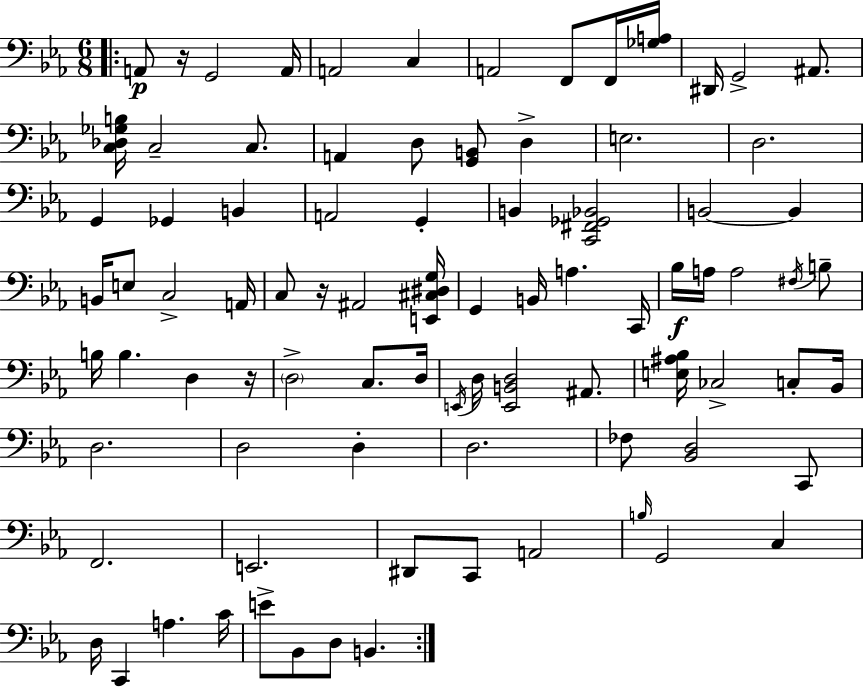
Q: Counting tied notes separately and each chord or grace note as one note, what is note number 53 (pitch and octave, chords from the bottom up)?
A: E2